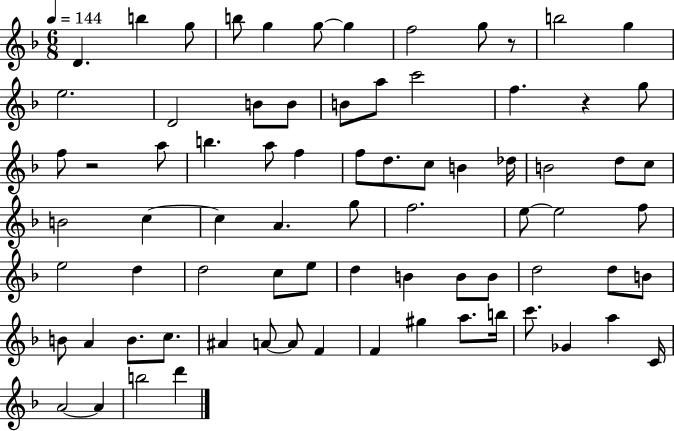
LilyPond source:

{
  \clef treble
  \numericTimeSignature
  \time 6/8
  \key f \major
  \tempo 4 = 144
  d'4. b''4 g''8 | b''8 g''4 g''8~ g''4 | f''2 g''8 r8 | b''2 g''4 | \break e''2. | d'2 b'8 b'8 | b'8 a''8 c'''2 | f''4. r4 g''8 | \break f''8 r2 a''8 | b''4. a''8 f''4 | f''8 d''8. c''8 b'4 des''16 | b'2 d''8 c''8 | \break b'2 c''4~ | c''4 a'4. g''8 | f''2. | e''8~ e''2 f''8 | \break e''2 d''4 | d''2 c''8 e''8 | d''4 b'4 b'8 b'8 | d''2 d''8 b'8 | \break b'8 a'4 b'8. c''8. | ais'4 a'8~ a'8 f'4 | f'4 gis''4 a''8. b''16 | c'''8. ges'4 a''4 c'16 | \break a'2~ a'4 | b''2 d'''4 | \bar "|."
}